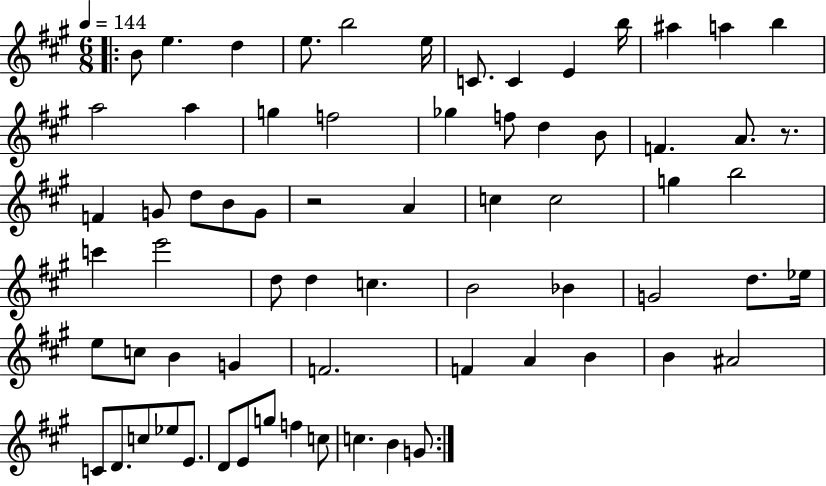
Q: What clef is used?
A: treble